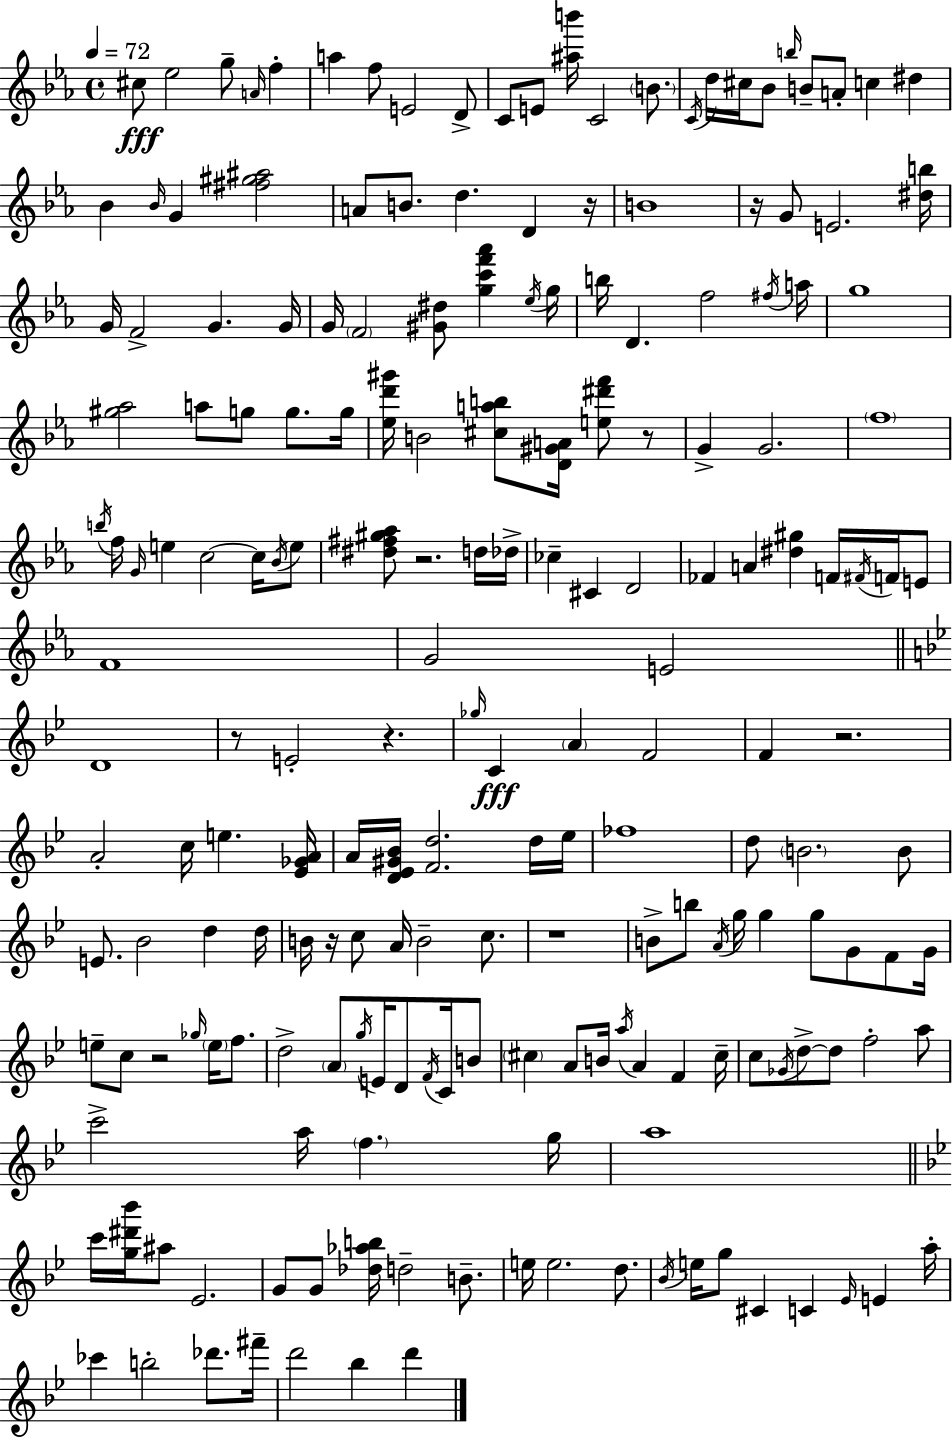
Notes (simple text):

C#5/e Eb5/h G5/e {A4/s} F5/q A5/q F5/e E4/h D4/e C4/e E4/e [A#5,B6]/s C4/h B4/e. {C4/s} D5/s C#5/s Bb4/e {B5/s} B4/e A4/e C5/q D#5/q Bb4/q {Bb4/s} G4/q [F#5,G#5,A#5]/h A4/e B4/e. D5/q. D4/q R/s B4/w R/s G4/e E4/h. [D#5,B5]/s G4/s F4/h G4/q. G4/s G4/s F4/h [G#4,D#5]/e [G5,C6,F6,Ab6]/q {Eb5/s} G5/s B5/s D4/q. F5/h {F#5/s} A5/s G5/w [G#5,Ab5]/h A5/e G5/e G5/e. G5/s [Eb5,D6,G#6]/s B4/h [C#5,A5,B5]/e [D4,G#4,A4]/s [E5,D#6,F6]/e R/e G4/q G4/h. F5/w {B5/s} F5/s {G4/s} E5/q C5/h C5/s {Bb4/s} E5/e [D#5,F#5,G#5,Ab5]/e R/h. D5/s Db5/s Cb5/q C#4/q D4/h Fb4/q A4/q [D#5,G#5]/q F4/s {F#4/s} F4/s E4/e F4/w G4/h E4/h D4/w R/e E4/h R/q. {Gb5/s} C4/q A4/q F4/h F4/q R/h. A4/h C5/s E5/q. [Eb4,Gb4,A4]/s A4/s [D4,Eb4,G#4,Bb4]/s [F4,D5]/h. D5/s Eb5/s Fb5/w D5/e B4/h. B4/e E4/e. Bb4/h D5/q D5/s B4/s R/s C5/e A4/s B4/h C5/e. R/w B4/e B5/e {A4/s} G5/s G5/q G5/e G4/e F4/e G4/s E5/e C5/e R/h {Gb5/s} E5/s F5/e. D5/h A4/e {G5/s} E4/s D4/e {F4/s} C4/s B4/e C#5/q A4/e B4/s {A5/s} A4/q F4/q C#5/s C5/e {Gb4/s} D5/e D5/e F5/h A5/e C6/h A5/s F5/q. G5/s A5/w C6/s [G5,D#6,Bb6]/s A#5/e Eb4/h. G4/e G4/e [Db5,Ab5,B5]/s D5/h B4/e. E5/s E5/h. D5/e. {Bb4/s} E5/s G5/e C#4/q C4/q {Eb4/s} E4/q A5/s Cb6/q B5/h Db6/e. F#6/s D6/h Bb5/q D6/q